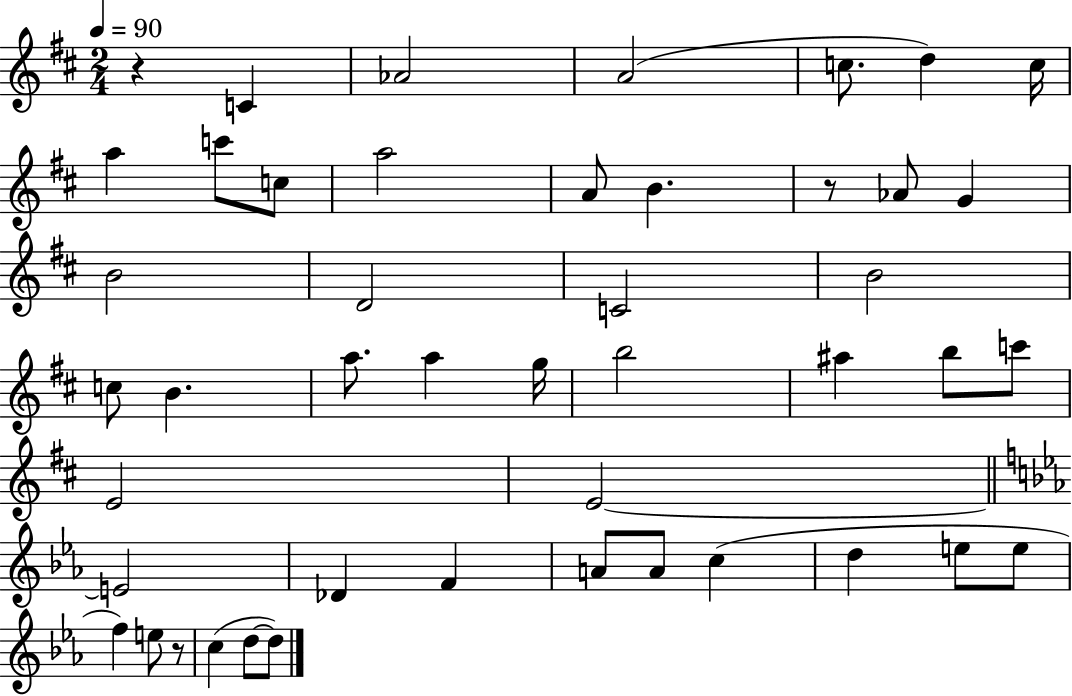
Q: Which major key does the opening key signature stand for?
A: D major